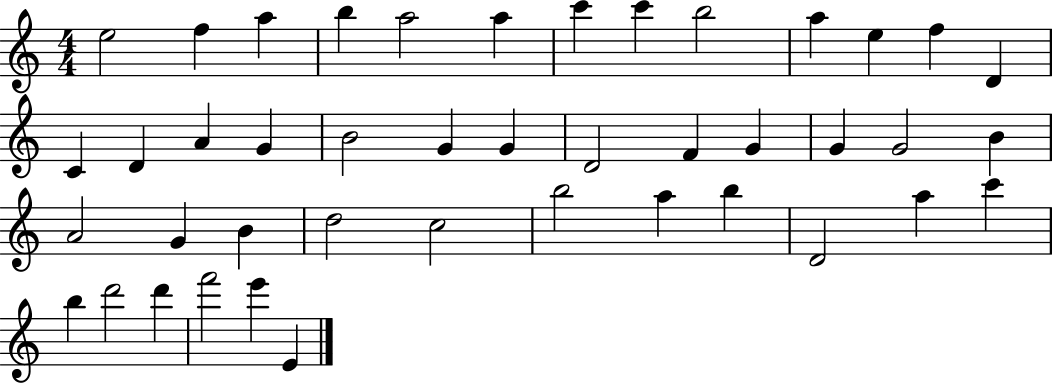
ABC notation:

X:1
T:
M:4/4
L:1/8
K:C
e4 f2 a2 | b2 a4 a2 | c'2 c'2 b4 | a2 e2 f2 D2 |
C2 D2 A2 G2 | B4 G2 G2 | D4 F2 G2 | G2 G4 B2 |
A4 G2 B2 | d4 c4 | b4 a2 b2 | D4 a2 c'2 |
b2 d'4 d'2 | f'4 e'2 E2 |]